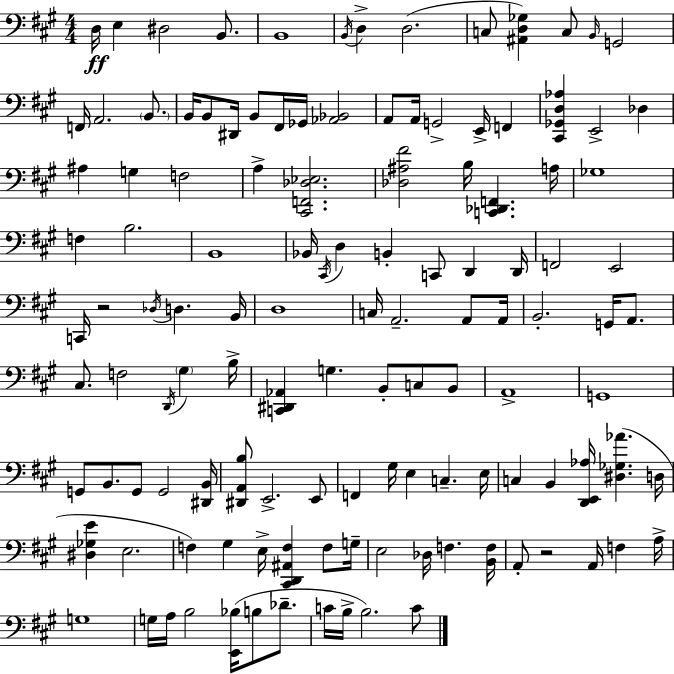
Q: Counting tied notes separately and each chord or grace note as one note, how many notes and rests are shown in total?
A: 124